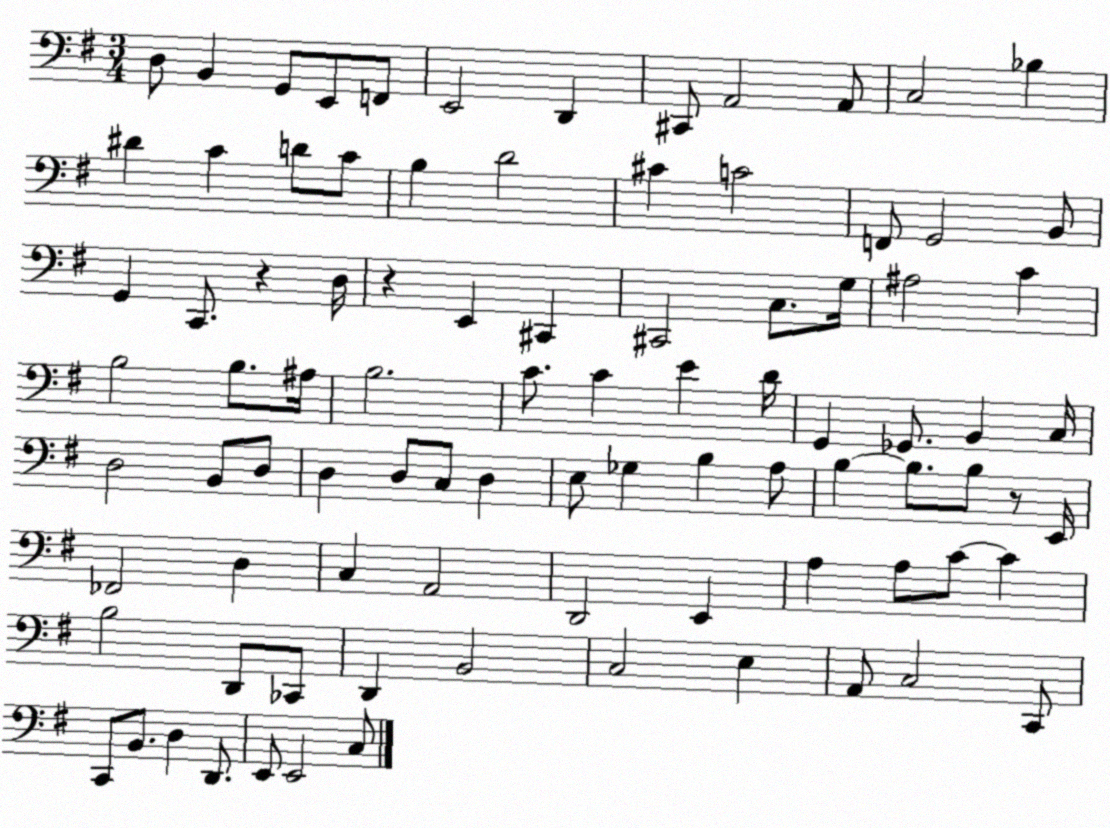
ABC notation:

X:1
T:
M:3/4
L:1/8
K:G clef=bass
D, B,,2 G,, E,, =F,, | E,,4 D,,2 | ^C,, A,,4 A,, | C,4 _B,2 |
^D2 C2 =D C | B,2 D4 | ^C2 =C4 | =F,, G,,4 B,, |
G,,2 C,,3/2 z2 D,/2 | z2 E,,2 ^C,,2 | ^C,,4 =C,3/2 G,/2 | ^A,4 C2 |
B,4 B,3/2 ^A,/2 | B,6 | C3/2 C2 E2 D/2 | G,,2 _G,,3/2 B,,2 C,/2 |
D,4 B,, D, | D,2 D, C, D,2 | E, _G,2 B,2 A, | B,2- B,3/2 B, z E,,/2 |
_F,,4 D,2 | C,2 A,,4 | D,,4 E,,2 | A,2 A, C- C2 |
B,4 D,, _C,, | D,,2 B,,4 | C,4 E,2 | A,, C,4 C,, |
C,, B,,3/2 D,2 D,,3/2 | E,, E,,4 C, |]